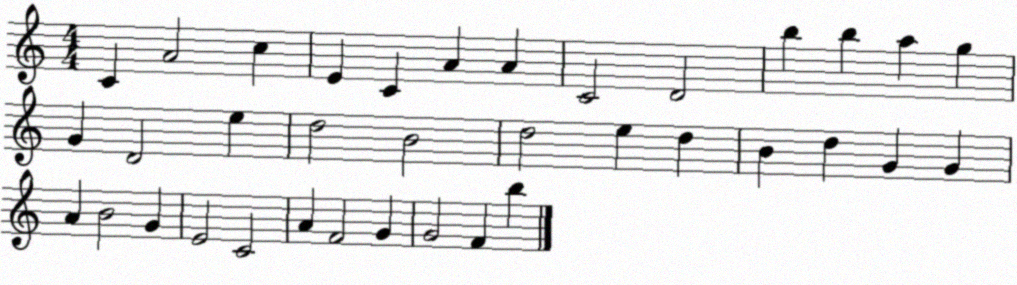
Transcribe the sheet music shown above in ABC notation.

X:1
T:
M:4/4
L:1/8
K:C
C2 A4 c2 | E2 C2 A2 A2 | C4 D4 | b2 b2 a2 g2 |
G2 D4 e2 | d4 B4 | d4 e2 d2 | B2 d2 G2 G2 |
A2 B4 G2 | E4 C4 | A2 F4 G2 | G4 F2 b2 |]